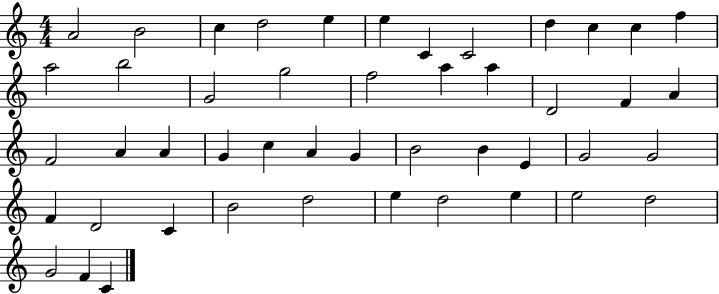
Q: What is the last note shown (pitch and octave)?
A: C4